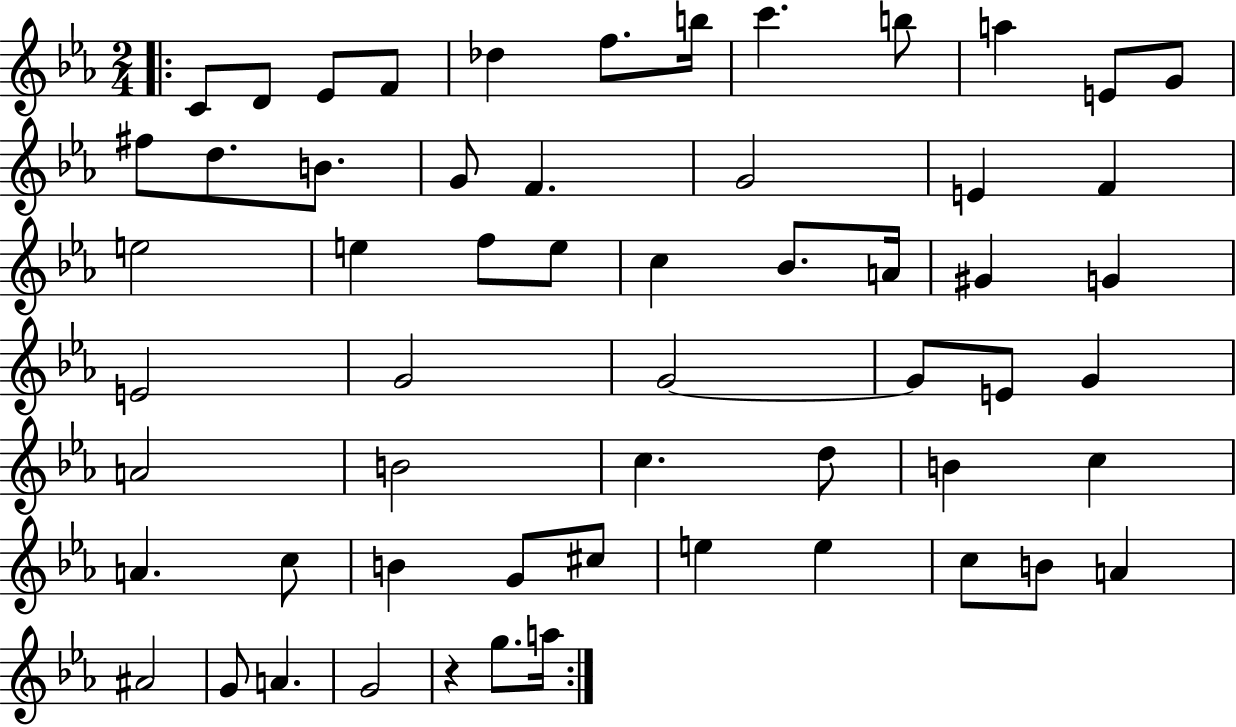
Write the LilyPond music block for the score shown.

{
  \clef treble
  \numericTimeSignature
  \time 2/4
  \key ees \major
  \repeat volta 2 { \bar ".|:" c'8 d'8 ees'8 f'8 | des''4 f''8. b''16 | c'''4. b''8 | a''4 e'8 g'8 | \break fis''8 d''8. b'8. | g'8 f'4. | g'2 | e'4 f'4 | \break e''2 | e''4 f''8 e''8 | c''4 bes'8. a'16 | gis'4 g'4 | \break e'2 | g'2 | g'2~ | g'8 e'8 g'4 | \break a'2 | b'2 | c''4. d''8 | b'4 c''4 | \break a'4. c''8 | b'4 g'8 cis''8 | e''4 e''4 | c''8 b'8 a'4 | \break ais'2 | g'8 a'4. | g'2 | r4 g''8. a''16 | \break }
}